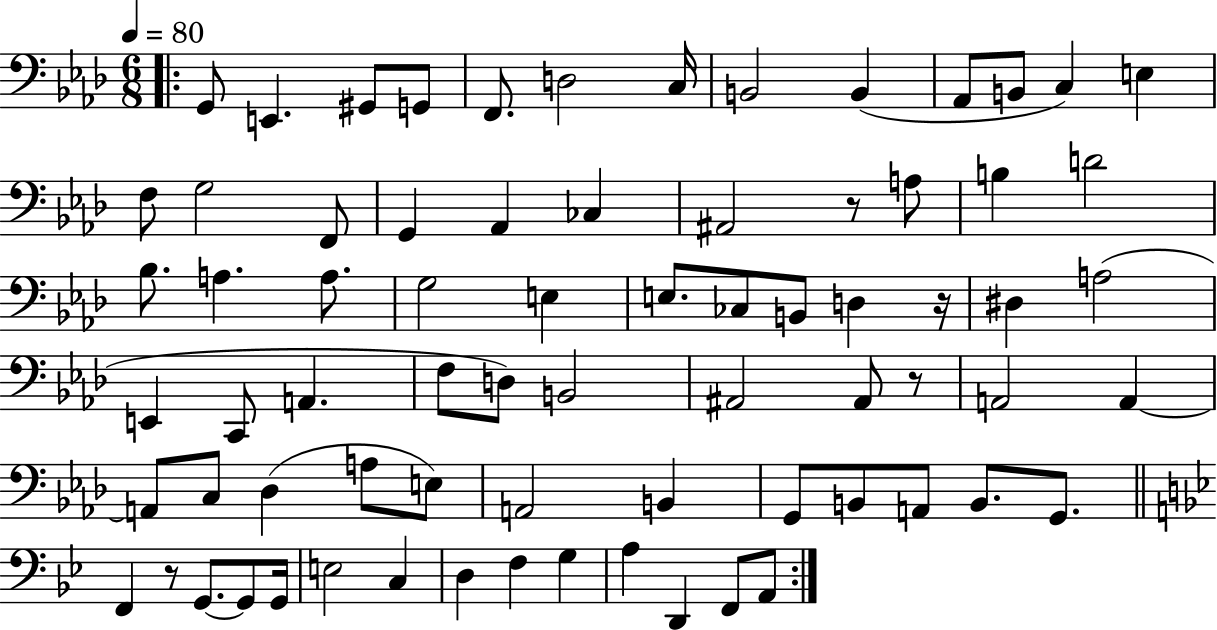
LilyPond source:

{
  \clef bass
  \numericTimeSignature
  \time 6/8
  \key aes \major
  \tempo 4 = 80
  \repeat volta 2 { \bar ".|:" g,8 e,4. gis,8 g,8 | f,8. d2 c16 | b,2 b,4( | aes,8 b,8 c4) e4 | \break f8 g2 f,8 | g,4 aes,4 ces4 | ais,2 r8 a8 | b4 d'2 | \break bes8. a4. a8. | g2 e4 | e8. ces8 b,8 d4 r16 | dis4 a2( | \break e,4 c,8 a,4. | f8 d8) b,2 | ais,2 ais,8 r8 | a,2 a,4~ | \break a,8 c8 des4( a8 e8) | a,2 b,4 | g,8 b,8 a,8 b,8. g,8. | \bar "||" \break \key bes \major f,4 r8 g,8.~ g,8 g,16 | e2 c4 | d4 f4 g4 | a4 d,4 f,8 a,8 | \break }
}